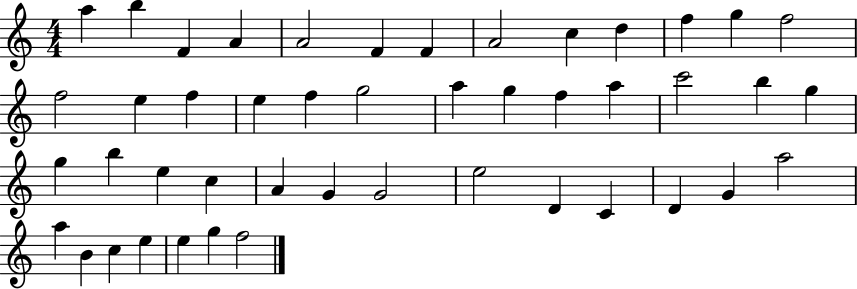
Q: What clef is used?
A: treble